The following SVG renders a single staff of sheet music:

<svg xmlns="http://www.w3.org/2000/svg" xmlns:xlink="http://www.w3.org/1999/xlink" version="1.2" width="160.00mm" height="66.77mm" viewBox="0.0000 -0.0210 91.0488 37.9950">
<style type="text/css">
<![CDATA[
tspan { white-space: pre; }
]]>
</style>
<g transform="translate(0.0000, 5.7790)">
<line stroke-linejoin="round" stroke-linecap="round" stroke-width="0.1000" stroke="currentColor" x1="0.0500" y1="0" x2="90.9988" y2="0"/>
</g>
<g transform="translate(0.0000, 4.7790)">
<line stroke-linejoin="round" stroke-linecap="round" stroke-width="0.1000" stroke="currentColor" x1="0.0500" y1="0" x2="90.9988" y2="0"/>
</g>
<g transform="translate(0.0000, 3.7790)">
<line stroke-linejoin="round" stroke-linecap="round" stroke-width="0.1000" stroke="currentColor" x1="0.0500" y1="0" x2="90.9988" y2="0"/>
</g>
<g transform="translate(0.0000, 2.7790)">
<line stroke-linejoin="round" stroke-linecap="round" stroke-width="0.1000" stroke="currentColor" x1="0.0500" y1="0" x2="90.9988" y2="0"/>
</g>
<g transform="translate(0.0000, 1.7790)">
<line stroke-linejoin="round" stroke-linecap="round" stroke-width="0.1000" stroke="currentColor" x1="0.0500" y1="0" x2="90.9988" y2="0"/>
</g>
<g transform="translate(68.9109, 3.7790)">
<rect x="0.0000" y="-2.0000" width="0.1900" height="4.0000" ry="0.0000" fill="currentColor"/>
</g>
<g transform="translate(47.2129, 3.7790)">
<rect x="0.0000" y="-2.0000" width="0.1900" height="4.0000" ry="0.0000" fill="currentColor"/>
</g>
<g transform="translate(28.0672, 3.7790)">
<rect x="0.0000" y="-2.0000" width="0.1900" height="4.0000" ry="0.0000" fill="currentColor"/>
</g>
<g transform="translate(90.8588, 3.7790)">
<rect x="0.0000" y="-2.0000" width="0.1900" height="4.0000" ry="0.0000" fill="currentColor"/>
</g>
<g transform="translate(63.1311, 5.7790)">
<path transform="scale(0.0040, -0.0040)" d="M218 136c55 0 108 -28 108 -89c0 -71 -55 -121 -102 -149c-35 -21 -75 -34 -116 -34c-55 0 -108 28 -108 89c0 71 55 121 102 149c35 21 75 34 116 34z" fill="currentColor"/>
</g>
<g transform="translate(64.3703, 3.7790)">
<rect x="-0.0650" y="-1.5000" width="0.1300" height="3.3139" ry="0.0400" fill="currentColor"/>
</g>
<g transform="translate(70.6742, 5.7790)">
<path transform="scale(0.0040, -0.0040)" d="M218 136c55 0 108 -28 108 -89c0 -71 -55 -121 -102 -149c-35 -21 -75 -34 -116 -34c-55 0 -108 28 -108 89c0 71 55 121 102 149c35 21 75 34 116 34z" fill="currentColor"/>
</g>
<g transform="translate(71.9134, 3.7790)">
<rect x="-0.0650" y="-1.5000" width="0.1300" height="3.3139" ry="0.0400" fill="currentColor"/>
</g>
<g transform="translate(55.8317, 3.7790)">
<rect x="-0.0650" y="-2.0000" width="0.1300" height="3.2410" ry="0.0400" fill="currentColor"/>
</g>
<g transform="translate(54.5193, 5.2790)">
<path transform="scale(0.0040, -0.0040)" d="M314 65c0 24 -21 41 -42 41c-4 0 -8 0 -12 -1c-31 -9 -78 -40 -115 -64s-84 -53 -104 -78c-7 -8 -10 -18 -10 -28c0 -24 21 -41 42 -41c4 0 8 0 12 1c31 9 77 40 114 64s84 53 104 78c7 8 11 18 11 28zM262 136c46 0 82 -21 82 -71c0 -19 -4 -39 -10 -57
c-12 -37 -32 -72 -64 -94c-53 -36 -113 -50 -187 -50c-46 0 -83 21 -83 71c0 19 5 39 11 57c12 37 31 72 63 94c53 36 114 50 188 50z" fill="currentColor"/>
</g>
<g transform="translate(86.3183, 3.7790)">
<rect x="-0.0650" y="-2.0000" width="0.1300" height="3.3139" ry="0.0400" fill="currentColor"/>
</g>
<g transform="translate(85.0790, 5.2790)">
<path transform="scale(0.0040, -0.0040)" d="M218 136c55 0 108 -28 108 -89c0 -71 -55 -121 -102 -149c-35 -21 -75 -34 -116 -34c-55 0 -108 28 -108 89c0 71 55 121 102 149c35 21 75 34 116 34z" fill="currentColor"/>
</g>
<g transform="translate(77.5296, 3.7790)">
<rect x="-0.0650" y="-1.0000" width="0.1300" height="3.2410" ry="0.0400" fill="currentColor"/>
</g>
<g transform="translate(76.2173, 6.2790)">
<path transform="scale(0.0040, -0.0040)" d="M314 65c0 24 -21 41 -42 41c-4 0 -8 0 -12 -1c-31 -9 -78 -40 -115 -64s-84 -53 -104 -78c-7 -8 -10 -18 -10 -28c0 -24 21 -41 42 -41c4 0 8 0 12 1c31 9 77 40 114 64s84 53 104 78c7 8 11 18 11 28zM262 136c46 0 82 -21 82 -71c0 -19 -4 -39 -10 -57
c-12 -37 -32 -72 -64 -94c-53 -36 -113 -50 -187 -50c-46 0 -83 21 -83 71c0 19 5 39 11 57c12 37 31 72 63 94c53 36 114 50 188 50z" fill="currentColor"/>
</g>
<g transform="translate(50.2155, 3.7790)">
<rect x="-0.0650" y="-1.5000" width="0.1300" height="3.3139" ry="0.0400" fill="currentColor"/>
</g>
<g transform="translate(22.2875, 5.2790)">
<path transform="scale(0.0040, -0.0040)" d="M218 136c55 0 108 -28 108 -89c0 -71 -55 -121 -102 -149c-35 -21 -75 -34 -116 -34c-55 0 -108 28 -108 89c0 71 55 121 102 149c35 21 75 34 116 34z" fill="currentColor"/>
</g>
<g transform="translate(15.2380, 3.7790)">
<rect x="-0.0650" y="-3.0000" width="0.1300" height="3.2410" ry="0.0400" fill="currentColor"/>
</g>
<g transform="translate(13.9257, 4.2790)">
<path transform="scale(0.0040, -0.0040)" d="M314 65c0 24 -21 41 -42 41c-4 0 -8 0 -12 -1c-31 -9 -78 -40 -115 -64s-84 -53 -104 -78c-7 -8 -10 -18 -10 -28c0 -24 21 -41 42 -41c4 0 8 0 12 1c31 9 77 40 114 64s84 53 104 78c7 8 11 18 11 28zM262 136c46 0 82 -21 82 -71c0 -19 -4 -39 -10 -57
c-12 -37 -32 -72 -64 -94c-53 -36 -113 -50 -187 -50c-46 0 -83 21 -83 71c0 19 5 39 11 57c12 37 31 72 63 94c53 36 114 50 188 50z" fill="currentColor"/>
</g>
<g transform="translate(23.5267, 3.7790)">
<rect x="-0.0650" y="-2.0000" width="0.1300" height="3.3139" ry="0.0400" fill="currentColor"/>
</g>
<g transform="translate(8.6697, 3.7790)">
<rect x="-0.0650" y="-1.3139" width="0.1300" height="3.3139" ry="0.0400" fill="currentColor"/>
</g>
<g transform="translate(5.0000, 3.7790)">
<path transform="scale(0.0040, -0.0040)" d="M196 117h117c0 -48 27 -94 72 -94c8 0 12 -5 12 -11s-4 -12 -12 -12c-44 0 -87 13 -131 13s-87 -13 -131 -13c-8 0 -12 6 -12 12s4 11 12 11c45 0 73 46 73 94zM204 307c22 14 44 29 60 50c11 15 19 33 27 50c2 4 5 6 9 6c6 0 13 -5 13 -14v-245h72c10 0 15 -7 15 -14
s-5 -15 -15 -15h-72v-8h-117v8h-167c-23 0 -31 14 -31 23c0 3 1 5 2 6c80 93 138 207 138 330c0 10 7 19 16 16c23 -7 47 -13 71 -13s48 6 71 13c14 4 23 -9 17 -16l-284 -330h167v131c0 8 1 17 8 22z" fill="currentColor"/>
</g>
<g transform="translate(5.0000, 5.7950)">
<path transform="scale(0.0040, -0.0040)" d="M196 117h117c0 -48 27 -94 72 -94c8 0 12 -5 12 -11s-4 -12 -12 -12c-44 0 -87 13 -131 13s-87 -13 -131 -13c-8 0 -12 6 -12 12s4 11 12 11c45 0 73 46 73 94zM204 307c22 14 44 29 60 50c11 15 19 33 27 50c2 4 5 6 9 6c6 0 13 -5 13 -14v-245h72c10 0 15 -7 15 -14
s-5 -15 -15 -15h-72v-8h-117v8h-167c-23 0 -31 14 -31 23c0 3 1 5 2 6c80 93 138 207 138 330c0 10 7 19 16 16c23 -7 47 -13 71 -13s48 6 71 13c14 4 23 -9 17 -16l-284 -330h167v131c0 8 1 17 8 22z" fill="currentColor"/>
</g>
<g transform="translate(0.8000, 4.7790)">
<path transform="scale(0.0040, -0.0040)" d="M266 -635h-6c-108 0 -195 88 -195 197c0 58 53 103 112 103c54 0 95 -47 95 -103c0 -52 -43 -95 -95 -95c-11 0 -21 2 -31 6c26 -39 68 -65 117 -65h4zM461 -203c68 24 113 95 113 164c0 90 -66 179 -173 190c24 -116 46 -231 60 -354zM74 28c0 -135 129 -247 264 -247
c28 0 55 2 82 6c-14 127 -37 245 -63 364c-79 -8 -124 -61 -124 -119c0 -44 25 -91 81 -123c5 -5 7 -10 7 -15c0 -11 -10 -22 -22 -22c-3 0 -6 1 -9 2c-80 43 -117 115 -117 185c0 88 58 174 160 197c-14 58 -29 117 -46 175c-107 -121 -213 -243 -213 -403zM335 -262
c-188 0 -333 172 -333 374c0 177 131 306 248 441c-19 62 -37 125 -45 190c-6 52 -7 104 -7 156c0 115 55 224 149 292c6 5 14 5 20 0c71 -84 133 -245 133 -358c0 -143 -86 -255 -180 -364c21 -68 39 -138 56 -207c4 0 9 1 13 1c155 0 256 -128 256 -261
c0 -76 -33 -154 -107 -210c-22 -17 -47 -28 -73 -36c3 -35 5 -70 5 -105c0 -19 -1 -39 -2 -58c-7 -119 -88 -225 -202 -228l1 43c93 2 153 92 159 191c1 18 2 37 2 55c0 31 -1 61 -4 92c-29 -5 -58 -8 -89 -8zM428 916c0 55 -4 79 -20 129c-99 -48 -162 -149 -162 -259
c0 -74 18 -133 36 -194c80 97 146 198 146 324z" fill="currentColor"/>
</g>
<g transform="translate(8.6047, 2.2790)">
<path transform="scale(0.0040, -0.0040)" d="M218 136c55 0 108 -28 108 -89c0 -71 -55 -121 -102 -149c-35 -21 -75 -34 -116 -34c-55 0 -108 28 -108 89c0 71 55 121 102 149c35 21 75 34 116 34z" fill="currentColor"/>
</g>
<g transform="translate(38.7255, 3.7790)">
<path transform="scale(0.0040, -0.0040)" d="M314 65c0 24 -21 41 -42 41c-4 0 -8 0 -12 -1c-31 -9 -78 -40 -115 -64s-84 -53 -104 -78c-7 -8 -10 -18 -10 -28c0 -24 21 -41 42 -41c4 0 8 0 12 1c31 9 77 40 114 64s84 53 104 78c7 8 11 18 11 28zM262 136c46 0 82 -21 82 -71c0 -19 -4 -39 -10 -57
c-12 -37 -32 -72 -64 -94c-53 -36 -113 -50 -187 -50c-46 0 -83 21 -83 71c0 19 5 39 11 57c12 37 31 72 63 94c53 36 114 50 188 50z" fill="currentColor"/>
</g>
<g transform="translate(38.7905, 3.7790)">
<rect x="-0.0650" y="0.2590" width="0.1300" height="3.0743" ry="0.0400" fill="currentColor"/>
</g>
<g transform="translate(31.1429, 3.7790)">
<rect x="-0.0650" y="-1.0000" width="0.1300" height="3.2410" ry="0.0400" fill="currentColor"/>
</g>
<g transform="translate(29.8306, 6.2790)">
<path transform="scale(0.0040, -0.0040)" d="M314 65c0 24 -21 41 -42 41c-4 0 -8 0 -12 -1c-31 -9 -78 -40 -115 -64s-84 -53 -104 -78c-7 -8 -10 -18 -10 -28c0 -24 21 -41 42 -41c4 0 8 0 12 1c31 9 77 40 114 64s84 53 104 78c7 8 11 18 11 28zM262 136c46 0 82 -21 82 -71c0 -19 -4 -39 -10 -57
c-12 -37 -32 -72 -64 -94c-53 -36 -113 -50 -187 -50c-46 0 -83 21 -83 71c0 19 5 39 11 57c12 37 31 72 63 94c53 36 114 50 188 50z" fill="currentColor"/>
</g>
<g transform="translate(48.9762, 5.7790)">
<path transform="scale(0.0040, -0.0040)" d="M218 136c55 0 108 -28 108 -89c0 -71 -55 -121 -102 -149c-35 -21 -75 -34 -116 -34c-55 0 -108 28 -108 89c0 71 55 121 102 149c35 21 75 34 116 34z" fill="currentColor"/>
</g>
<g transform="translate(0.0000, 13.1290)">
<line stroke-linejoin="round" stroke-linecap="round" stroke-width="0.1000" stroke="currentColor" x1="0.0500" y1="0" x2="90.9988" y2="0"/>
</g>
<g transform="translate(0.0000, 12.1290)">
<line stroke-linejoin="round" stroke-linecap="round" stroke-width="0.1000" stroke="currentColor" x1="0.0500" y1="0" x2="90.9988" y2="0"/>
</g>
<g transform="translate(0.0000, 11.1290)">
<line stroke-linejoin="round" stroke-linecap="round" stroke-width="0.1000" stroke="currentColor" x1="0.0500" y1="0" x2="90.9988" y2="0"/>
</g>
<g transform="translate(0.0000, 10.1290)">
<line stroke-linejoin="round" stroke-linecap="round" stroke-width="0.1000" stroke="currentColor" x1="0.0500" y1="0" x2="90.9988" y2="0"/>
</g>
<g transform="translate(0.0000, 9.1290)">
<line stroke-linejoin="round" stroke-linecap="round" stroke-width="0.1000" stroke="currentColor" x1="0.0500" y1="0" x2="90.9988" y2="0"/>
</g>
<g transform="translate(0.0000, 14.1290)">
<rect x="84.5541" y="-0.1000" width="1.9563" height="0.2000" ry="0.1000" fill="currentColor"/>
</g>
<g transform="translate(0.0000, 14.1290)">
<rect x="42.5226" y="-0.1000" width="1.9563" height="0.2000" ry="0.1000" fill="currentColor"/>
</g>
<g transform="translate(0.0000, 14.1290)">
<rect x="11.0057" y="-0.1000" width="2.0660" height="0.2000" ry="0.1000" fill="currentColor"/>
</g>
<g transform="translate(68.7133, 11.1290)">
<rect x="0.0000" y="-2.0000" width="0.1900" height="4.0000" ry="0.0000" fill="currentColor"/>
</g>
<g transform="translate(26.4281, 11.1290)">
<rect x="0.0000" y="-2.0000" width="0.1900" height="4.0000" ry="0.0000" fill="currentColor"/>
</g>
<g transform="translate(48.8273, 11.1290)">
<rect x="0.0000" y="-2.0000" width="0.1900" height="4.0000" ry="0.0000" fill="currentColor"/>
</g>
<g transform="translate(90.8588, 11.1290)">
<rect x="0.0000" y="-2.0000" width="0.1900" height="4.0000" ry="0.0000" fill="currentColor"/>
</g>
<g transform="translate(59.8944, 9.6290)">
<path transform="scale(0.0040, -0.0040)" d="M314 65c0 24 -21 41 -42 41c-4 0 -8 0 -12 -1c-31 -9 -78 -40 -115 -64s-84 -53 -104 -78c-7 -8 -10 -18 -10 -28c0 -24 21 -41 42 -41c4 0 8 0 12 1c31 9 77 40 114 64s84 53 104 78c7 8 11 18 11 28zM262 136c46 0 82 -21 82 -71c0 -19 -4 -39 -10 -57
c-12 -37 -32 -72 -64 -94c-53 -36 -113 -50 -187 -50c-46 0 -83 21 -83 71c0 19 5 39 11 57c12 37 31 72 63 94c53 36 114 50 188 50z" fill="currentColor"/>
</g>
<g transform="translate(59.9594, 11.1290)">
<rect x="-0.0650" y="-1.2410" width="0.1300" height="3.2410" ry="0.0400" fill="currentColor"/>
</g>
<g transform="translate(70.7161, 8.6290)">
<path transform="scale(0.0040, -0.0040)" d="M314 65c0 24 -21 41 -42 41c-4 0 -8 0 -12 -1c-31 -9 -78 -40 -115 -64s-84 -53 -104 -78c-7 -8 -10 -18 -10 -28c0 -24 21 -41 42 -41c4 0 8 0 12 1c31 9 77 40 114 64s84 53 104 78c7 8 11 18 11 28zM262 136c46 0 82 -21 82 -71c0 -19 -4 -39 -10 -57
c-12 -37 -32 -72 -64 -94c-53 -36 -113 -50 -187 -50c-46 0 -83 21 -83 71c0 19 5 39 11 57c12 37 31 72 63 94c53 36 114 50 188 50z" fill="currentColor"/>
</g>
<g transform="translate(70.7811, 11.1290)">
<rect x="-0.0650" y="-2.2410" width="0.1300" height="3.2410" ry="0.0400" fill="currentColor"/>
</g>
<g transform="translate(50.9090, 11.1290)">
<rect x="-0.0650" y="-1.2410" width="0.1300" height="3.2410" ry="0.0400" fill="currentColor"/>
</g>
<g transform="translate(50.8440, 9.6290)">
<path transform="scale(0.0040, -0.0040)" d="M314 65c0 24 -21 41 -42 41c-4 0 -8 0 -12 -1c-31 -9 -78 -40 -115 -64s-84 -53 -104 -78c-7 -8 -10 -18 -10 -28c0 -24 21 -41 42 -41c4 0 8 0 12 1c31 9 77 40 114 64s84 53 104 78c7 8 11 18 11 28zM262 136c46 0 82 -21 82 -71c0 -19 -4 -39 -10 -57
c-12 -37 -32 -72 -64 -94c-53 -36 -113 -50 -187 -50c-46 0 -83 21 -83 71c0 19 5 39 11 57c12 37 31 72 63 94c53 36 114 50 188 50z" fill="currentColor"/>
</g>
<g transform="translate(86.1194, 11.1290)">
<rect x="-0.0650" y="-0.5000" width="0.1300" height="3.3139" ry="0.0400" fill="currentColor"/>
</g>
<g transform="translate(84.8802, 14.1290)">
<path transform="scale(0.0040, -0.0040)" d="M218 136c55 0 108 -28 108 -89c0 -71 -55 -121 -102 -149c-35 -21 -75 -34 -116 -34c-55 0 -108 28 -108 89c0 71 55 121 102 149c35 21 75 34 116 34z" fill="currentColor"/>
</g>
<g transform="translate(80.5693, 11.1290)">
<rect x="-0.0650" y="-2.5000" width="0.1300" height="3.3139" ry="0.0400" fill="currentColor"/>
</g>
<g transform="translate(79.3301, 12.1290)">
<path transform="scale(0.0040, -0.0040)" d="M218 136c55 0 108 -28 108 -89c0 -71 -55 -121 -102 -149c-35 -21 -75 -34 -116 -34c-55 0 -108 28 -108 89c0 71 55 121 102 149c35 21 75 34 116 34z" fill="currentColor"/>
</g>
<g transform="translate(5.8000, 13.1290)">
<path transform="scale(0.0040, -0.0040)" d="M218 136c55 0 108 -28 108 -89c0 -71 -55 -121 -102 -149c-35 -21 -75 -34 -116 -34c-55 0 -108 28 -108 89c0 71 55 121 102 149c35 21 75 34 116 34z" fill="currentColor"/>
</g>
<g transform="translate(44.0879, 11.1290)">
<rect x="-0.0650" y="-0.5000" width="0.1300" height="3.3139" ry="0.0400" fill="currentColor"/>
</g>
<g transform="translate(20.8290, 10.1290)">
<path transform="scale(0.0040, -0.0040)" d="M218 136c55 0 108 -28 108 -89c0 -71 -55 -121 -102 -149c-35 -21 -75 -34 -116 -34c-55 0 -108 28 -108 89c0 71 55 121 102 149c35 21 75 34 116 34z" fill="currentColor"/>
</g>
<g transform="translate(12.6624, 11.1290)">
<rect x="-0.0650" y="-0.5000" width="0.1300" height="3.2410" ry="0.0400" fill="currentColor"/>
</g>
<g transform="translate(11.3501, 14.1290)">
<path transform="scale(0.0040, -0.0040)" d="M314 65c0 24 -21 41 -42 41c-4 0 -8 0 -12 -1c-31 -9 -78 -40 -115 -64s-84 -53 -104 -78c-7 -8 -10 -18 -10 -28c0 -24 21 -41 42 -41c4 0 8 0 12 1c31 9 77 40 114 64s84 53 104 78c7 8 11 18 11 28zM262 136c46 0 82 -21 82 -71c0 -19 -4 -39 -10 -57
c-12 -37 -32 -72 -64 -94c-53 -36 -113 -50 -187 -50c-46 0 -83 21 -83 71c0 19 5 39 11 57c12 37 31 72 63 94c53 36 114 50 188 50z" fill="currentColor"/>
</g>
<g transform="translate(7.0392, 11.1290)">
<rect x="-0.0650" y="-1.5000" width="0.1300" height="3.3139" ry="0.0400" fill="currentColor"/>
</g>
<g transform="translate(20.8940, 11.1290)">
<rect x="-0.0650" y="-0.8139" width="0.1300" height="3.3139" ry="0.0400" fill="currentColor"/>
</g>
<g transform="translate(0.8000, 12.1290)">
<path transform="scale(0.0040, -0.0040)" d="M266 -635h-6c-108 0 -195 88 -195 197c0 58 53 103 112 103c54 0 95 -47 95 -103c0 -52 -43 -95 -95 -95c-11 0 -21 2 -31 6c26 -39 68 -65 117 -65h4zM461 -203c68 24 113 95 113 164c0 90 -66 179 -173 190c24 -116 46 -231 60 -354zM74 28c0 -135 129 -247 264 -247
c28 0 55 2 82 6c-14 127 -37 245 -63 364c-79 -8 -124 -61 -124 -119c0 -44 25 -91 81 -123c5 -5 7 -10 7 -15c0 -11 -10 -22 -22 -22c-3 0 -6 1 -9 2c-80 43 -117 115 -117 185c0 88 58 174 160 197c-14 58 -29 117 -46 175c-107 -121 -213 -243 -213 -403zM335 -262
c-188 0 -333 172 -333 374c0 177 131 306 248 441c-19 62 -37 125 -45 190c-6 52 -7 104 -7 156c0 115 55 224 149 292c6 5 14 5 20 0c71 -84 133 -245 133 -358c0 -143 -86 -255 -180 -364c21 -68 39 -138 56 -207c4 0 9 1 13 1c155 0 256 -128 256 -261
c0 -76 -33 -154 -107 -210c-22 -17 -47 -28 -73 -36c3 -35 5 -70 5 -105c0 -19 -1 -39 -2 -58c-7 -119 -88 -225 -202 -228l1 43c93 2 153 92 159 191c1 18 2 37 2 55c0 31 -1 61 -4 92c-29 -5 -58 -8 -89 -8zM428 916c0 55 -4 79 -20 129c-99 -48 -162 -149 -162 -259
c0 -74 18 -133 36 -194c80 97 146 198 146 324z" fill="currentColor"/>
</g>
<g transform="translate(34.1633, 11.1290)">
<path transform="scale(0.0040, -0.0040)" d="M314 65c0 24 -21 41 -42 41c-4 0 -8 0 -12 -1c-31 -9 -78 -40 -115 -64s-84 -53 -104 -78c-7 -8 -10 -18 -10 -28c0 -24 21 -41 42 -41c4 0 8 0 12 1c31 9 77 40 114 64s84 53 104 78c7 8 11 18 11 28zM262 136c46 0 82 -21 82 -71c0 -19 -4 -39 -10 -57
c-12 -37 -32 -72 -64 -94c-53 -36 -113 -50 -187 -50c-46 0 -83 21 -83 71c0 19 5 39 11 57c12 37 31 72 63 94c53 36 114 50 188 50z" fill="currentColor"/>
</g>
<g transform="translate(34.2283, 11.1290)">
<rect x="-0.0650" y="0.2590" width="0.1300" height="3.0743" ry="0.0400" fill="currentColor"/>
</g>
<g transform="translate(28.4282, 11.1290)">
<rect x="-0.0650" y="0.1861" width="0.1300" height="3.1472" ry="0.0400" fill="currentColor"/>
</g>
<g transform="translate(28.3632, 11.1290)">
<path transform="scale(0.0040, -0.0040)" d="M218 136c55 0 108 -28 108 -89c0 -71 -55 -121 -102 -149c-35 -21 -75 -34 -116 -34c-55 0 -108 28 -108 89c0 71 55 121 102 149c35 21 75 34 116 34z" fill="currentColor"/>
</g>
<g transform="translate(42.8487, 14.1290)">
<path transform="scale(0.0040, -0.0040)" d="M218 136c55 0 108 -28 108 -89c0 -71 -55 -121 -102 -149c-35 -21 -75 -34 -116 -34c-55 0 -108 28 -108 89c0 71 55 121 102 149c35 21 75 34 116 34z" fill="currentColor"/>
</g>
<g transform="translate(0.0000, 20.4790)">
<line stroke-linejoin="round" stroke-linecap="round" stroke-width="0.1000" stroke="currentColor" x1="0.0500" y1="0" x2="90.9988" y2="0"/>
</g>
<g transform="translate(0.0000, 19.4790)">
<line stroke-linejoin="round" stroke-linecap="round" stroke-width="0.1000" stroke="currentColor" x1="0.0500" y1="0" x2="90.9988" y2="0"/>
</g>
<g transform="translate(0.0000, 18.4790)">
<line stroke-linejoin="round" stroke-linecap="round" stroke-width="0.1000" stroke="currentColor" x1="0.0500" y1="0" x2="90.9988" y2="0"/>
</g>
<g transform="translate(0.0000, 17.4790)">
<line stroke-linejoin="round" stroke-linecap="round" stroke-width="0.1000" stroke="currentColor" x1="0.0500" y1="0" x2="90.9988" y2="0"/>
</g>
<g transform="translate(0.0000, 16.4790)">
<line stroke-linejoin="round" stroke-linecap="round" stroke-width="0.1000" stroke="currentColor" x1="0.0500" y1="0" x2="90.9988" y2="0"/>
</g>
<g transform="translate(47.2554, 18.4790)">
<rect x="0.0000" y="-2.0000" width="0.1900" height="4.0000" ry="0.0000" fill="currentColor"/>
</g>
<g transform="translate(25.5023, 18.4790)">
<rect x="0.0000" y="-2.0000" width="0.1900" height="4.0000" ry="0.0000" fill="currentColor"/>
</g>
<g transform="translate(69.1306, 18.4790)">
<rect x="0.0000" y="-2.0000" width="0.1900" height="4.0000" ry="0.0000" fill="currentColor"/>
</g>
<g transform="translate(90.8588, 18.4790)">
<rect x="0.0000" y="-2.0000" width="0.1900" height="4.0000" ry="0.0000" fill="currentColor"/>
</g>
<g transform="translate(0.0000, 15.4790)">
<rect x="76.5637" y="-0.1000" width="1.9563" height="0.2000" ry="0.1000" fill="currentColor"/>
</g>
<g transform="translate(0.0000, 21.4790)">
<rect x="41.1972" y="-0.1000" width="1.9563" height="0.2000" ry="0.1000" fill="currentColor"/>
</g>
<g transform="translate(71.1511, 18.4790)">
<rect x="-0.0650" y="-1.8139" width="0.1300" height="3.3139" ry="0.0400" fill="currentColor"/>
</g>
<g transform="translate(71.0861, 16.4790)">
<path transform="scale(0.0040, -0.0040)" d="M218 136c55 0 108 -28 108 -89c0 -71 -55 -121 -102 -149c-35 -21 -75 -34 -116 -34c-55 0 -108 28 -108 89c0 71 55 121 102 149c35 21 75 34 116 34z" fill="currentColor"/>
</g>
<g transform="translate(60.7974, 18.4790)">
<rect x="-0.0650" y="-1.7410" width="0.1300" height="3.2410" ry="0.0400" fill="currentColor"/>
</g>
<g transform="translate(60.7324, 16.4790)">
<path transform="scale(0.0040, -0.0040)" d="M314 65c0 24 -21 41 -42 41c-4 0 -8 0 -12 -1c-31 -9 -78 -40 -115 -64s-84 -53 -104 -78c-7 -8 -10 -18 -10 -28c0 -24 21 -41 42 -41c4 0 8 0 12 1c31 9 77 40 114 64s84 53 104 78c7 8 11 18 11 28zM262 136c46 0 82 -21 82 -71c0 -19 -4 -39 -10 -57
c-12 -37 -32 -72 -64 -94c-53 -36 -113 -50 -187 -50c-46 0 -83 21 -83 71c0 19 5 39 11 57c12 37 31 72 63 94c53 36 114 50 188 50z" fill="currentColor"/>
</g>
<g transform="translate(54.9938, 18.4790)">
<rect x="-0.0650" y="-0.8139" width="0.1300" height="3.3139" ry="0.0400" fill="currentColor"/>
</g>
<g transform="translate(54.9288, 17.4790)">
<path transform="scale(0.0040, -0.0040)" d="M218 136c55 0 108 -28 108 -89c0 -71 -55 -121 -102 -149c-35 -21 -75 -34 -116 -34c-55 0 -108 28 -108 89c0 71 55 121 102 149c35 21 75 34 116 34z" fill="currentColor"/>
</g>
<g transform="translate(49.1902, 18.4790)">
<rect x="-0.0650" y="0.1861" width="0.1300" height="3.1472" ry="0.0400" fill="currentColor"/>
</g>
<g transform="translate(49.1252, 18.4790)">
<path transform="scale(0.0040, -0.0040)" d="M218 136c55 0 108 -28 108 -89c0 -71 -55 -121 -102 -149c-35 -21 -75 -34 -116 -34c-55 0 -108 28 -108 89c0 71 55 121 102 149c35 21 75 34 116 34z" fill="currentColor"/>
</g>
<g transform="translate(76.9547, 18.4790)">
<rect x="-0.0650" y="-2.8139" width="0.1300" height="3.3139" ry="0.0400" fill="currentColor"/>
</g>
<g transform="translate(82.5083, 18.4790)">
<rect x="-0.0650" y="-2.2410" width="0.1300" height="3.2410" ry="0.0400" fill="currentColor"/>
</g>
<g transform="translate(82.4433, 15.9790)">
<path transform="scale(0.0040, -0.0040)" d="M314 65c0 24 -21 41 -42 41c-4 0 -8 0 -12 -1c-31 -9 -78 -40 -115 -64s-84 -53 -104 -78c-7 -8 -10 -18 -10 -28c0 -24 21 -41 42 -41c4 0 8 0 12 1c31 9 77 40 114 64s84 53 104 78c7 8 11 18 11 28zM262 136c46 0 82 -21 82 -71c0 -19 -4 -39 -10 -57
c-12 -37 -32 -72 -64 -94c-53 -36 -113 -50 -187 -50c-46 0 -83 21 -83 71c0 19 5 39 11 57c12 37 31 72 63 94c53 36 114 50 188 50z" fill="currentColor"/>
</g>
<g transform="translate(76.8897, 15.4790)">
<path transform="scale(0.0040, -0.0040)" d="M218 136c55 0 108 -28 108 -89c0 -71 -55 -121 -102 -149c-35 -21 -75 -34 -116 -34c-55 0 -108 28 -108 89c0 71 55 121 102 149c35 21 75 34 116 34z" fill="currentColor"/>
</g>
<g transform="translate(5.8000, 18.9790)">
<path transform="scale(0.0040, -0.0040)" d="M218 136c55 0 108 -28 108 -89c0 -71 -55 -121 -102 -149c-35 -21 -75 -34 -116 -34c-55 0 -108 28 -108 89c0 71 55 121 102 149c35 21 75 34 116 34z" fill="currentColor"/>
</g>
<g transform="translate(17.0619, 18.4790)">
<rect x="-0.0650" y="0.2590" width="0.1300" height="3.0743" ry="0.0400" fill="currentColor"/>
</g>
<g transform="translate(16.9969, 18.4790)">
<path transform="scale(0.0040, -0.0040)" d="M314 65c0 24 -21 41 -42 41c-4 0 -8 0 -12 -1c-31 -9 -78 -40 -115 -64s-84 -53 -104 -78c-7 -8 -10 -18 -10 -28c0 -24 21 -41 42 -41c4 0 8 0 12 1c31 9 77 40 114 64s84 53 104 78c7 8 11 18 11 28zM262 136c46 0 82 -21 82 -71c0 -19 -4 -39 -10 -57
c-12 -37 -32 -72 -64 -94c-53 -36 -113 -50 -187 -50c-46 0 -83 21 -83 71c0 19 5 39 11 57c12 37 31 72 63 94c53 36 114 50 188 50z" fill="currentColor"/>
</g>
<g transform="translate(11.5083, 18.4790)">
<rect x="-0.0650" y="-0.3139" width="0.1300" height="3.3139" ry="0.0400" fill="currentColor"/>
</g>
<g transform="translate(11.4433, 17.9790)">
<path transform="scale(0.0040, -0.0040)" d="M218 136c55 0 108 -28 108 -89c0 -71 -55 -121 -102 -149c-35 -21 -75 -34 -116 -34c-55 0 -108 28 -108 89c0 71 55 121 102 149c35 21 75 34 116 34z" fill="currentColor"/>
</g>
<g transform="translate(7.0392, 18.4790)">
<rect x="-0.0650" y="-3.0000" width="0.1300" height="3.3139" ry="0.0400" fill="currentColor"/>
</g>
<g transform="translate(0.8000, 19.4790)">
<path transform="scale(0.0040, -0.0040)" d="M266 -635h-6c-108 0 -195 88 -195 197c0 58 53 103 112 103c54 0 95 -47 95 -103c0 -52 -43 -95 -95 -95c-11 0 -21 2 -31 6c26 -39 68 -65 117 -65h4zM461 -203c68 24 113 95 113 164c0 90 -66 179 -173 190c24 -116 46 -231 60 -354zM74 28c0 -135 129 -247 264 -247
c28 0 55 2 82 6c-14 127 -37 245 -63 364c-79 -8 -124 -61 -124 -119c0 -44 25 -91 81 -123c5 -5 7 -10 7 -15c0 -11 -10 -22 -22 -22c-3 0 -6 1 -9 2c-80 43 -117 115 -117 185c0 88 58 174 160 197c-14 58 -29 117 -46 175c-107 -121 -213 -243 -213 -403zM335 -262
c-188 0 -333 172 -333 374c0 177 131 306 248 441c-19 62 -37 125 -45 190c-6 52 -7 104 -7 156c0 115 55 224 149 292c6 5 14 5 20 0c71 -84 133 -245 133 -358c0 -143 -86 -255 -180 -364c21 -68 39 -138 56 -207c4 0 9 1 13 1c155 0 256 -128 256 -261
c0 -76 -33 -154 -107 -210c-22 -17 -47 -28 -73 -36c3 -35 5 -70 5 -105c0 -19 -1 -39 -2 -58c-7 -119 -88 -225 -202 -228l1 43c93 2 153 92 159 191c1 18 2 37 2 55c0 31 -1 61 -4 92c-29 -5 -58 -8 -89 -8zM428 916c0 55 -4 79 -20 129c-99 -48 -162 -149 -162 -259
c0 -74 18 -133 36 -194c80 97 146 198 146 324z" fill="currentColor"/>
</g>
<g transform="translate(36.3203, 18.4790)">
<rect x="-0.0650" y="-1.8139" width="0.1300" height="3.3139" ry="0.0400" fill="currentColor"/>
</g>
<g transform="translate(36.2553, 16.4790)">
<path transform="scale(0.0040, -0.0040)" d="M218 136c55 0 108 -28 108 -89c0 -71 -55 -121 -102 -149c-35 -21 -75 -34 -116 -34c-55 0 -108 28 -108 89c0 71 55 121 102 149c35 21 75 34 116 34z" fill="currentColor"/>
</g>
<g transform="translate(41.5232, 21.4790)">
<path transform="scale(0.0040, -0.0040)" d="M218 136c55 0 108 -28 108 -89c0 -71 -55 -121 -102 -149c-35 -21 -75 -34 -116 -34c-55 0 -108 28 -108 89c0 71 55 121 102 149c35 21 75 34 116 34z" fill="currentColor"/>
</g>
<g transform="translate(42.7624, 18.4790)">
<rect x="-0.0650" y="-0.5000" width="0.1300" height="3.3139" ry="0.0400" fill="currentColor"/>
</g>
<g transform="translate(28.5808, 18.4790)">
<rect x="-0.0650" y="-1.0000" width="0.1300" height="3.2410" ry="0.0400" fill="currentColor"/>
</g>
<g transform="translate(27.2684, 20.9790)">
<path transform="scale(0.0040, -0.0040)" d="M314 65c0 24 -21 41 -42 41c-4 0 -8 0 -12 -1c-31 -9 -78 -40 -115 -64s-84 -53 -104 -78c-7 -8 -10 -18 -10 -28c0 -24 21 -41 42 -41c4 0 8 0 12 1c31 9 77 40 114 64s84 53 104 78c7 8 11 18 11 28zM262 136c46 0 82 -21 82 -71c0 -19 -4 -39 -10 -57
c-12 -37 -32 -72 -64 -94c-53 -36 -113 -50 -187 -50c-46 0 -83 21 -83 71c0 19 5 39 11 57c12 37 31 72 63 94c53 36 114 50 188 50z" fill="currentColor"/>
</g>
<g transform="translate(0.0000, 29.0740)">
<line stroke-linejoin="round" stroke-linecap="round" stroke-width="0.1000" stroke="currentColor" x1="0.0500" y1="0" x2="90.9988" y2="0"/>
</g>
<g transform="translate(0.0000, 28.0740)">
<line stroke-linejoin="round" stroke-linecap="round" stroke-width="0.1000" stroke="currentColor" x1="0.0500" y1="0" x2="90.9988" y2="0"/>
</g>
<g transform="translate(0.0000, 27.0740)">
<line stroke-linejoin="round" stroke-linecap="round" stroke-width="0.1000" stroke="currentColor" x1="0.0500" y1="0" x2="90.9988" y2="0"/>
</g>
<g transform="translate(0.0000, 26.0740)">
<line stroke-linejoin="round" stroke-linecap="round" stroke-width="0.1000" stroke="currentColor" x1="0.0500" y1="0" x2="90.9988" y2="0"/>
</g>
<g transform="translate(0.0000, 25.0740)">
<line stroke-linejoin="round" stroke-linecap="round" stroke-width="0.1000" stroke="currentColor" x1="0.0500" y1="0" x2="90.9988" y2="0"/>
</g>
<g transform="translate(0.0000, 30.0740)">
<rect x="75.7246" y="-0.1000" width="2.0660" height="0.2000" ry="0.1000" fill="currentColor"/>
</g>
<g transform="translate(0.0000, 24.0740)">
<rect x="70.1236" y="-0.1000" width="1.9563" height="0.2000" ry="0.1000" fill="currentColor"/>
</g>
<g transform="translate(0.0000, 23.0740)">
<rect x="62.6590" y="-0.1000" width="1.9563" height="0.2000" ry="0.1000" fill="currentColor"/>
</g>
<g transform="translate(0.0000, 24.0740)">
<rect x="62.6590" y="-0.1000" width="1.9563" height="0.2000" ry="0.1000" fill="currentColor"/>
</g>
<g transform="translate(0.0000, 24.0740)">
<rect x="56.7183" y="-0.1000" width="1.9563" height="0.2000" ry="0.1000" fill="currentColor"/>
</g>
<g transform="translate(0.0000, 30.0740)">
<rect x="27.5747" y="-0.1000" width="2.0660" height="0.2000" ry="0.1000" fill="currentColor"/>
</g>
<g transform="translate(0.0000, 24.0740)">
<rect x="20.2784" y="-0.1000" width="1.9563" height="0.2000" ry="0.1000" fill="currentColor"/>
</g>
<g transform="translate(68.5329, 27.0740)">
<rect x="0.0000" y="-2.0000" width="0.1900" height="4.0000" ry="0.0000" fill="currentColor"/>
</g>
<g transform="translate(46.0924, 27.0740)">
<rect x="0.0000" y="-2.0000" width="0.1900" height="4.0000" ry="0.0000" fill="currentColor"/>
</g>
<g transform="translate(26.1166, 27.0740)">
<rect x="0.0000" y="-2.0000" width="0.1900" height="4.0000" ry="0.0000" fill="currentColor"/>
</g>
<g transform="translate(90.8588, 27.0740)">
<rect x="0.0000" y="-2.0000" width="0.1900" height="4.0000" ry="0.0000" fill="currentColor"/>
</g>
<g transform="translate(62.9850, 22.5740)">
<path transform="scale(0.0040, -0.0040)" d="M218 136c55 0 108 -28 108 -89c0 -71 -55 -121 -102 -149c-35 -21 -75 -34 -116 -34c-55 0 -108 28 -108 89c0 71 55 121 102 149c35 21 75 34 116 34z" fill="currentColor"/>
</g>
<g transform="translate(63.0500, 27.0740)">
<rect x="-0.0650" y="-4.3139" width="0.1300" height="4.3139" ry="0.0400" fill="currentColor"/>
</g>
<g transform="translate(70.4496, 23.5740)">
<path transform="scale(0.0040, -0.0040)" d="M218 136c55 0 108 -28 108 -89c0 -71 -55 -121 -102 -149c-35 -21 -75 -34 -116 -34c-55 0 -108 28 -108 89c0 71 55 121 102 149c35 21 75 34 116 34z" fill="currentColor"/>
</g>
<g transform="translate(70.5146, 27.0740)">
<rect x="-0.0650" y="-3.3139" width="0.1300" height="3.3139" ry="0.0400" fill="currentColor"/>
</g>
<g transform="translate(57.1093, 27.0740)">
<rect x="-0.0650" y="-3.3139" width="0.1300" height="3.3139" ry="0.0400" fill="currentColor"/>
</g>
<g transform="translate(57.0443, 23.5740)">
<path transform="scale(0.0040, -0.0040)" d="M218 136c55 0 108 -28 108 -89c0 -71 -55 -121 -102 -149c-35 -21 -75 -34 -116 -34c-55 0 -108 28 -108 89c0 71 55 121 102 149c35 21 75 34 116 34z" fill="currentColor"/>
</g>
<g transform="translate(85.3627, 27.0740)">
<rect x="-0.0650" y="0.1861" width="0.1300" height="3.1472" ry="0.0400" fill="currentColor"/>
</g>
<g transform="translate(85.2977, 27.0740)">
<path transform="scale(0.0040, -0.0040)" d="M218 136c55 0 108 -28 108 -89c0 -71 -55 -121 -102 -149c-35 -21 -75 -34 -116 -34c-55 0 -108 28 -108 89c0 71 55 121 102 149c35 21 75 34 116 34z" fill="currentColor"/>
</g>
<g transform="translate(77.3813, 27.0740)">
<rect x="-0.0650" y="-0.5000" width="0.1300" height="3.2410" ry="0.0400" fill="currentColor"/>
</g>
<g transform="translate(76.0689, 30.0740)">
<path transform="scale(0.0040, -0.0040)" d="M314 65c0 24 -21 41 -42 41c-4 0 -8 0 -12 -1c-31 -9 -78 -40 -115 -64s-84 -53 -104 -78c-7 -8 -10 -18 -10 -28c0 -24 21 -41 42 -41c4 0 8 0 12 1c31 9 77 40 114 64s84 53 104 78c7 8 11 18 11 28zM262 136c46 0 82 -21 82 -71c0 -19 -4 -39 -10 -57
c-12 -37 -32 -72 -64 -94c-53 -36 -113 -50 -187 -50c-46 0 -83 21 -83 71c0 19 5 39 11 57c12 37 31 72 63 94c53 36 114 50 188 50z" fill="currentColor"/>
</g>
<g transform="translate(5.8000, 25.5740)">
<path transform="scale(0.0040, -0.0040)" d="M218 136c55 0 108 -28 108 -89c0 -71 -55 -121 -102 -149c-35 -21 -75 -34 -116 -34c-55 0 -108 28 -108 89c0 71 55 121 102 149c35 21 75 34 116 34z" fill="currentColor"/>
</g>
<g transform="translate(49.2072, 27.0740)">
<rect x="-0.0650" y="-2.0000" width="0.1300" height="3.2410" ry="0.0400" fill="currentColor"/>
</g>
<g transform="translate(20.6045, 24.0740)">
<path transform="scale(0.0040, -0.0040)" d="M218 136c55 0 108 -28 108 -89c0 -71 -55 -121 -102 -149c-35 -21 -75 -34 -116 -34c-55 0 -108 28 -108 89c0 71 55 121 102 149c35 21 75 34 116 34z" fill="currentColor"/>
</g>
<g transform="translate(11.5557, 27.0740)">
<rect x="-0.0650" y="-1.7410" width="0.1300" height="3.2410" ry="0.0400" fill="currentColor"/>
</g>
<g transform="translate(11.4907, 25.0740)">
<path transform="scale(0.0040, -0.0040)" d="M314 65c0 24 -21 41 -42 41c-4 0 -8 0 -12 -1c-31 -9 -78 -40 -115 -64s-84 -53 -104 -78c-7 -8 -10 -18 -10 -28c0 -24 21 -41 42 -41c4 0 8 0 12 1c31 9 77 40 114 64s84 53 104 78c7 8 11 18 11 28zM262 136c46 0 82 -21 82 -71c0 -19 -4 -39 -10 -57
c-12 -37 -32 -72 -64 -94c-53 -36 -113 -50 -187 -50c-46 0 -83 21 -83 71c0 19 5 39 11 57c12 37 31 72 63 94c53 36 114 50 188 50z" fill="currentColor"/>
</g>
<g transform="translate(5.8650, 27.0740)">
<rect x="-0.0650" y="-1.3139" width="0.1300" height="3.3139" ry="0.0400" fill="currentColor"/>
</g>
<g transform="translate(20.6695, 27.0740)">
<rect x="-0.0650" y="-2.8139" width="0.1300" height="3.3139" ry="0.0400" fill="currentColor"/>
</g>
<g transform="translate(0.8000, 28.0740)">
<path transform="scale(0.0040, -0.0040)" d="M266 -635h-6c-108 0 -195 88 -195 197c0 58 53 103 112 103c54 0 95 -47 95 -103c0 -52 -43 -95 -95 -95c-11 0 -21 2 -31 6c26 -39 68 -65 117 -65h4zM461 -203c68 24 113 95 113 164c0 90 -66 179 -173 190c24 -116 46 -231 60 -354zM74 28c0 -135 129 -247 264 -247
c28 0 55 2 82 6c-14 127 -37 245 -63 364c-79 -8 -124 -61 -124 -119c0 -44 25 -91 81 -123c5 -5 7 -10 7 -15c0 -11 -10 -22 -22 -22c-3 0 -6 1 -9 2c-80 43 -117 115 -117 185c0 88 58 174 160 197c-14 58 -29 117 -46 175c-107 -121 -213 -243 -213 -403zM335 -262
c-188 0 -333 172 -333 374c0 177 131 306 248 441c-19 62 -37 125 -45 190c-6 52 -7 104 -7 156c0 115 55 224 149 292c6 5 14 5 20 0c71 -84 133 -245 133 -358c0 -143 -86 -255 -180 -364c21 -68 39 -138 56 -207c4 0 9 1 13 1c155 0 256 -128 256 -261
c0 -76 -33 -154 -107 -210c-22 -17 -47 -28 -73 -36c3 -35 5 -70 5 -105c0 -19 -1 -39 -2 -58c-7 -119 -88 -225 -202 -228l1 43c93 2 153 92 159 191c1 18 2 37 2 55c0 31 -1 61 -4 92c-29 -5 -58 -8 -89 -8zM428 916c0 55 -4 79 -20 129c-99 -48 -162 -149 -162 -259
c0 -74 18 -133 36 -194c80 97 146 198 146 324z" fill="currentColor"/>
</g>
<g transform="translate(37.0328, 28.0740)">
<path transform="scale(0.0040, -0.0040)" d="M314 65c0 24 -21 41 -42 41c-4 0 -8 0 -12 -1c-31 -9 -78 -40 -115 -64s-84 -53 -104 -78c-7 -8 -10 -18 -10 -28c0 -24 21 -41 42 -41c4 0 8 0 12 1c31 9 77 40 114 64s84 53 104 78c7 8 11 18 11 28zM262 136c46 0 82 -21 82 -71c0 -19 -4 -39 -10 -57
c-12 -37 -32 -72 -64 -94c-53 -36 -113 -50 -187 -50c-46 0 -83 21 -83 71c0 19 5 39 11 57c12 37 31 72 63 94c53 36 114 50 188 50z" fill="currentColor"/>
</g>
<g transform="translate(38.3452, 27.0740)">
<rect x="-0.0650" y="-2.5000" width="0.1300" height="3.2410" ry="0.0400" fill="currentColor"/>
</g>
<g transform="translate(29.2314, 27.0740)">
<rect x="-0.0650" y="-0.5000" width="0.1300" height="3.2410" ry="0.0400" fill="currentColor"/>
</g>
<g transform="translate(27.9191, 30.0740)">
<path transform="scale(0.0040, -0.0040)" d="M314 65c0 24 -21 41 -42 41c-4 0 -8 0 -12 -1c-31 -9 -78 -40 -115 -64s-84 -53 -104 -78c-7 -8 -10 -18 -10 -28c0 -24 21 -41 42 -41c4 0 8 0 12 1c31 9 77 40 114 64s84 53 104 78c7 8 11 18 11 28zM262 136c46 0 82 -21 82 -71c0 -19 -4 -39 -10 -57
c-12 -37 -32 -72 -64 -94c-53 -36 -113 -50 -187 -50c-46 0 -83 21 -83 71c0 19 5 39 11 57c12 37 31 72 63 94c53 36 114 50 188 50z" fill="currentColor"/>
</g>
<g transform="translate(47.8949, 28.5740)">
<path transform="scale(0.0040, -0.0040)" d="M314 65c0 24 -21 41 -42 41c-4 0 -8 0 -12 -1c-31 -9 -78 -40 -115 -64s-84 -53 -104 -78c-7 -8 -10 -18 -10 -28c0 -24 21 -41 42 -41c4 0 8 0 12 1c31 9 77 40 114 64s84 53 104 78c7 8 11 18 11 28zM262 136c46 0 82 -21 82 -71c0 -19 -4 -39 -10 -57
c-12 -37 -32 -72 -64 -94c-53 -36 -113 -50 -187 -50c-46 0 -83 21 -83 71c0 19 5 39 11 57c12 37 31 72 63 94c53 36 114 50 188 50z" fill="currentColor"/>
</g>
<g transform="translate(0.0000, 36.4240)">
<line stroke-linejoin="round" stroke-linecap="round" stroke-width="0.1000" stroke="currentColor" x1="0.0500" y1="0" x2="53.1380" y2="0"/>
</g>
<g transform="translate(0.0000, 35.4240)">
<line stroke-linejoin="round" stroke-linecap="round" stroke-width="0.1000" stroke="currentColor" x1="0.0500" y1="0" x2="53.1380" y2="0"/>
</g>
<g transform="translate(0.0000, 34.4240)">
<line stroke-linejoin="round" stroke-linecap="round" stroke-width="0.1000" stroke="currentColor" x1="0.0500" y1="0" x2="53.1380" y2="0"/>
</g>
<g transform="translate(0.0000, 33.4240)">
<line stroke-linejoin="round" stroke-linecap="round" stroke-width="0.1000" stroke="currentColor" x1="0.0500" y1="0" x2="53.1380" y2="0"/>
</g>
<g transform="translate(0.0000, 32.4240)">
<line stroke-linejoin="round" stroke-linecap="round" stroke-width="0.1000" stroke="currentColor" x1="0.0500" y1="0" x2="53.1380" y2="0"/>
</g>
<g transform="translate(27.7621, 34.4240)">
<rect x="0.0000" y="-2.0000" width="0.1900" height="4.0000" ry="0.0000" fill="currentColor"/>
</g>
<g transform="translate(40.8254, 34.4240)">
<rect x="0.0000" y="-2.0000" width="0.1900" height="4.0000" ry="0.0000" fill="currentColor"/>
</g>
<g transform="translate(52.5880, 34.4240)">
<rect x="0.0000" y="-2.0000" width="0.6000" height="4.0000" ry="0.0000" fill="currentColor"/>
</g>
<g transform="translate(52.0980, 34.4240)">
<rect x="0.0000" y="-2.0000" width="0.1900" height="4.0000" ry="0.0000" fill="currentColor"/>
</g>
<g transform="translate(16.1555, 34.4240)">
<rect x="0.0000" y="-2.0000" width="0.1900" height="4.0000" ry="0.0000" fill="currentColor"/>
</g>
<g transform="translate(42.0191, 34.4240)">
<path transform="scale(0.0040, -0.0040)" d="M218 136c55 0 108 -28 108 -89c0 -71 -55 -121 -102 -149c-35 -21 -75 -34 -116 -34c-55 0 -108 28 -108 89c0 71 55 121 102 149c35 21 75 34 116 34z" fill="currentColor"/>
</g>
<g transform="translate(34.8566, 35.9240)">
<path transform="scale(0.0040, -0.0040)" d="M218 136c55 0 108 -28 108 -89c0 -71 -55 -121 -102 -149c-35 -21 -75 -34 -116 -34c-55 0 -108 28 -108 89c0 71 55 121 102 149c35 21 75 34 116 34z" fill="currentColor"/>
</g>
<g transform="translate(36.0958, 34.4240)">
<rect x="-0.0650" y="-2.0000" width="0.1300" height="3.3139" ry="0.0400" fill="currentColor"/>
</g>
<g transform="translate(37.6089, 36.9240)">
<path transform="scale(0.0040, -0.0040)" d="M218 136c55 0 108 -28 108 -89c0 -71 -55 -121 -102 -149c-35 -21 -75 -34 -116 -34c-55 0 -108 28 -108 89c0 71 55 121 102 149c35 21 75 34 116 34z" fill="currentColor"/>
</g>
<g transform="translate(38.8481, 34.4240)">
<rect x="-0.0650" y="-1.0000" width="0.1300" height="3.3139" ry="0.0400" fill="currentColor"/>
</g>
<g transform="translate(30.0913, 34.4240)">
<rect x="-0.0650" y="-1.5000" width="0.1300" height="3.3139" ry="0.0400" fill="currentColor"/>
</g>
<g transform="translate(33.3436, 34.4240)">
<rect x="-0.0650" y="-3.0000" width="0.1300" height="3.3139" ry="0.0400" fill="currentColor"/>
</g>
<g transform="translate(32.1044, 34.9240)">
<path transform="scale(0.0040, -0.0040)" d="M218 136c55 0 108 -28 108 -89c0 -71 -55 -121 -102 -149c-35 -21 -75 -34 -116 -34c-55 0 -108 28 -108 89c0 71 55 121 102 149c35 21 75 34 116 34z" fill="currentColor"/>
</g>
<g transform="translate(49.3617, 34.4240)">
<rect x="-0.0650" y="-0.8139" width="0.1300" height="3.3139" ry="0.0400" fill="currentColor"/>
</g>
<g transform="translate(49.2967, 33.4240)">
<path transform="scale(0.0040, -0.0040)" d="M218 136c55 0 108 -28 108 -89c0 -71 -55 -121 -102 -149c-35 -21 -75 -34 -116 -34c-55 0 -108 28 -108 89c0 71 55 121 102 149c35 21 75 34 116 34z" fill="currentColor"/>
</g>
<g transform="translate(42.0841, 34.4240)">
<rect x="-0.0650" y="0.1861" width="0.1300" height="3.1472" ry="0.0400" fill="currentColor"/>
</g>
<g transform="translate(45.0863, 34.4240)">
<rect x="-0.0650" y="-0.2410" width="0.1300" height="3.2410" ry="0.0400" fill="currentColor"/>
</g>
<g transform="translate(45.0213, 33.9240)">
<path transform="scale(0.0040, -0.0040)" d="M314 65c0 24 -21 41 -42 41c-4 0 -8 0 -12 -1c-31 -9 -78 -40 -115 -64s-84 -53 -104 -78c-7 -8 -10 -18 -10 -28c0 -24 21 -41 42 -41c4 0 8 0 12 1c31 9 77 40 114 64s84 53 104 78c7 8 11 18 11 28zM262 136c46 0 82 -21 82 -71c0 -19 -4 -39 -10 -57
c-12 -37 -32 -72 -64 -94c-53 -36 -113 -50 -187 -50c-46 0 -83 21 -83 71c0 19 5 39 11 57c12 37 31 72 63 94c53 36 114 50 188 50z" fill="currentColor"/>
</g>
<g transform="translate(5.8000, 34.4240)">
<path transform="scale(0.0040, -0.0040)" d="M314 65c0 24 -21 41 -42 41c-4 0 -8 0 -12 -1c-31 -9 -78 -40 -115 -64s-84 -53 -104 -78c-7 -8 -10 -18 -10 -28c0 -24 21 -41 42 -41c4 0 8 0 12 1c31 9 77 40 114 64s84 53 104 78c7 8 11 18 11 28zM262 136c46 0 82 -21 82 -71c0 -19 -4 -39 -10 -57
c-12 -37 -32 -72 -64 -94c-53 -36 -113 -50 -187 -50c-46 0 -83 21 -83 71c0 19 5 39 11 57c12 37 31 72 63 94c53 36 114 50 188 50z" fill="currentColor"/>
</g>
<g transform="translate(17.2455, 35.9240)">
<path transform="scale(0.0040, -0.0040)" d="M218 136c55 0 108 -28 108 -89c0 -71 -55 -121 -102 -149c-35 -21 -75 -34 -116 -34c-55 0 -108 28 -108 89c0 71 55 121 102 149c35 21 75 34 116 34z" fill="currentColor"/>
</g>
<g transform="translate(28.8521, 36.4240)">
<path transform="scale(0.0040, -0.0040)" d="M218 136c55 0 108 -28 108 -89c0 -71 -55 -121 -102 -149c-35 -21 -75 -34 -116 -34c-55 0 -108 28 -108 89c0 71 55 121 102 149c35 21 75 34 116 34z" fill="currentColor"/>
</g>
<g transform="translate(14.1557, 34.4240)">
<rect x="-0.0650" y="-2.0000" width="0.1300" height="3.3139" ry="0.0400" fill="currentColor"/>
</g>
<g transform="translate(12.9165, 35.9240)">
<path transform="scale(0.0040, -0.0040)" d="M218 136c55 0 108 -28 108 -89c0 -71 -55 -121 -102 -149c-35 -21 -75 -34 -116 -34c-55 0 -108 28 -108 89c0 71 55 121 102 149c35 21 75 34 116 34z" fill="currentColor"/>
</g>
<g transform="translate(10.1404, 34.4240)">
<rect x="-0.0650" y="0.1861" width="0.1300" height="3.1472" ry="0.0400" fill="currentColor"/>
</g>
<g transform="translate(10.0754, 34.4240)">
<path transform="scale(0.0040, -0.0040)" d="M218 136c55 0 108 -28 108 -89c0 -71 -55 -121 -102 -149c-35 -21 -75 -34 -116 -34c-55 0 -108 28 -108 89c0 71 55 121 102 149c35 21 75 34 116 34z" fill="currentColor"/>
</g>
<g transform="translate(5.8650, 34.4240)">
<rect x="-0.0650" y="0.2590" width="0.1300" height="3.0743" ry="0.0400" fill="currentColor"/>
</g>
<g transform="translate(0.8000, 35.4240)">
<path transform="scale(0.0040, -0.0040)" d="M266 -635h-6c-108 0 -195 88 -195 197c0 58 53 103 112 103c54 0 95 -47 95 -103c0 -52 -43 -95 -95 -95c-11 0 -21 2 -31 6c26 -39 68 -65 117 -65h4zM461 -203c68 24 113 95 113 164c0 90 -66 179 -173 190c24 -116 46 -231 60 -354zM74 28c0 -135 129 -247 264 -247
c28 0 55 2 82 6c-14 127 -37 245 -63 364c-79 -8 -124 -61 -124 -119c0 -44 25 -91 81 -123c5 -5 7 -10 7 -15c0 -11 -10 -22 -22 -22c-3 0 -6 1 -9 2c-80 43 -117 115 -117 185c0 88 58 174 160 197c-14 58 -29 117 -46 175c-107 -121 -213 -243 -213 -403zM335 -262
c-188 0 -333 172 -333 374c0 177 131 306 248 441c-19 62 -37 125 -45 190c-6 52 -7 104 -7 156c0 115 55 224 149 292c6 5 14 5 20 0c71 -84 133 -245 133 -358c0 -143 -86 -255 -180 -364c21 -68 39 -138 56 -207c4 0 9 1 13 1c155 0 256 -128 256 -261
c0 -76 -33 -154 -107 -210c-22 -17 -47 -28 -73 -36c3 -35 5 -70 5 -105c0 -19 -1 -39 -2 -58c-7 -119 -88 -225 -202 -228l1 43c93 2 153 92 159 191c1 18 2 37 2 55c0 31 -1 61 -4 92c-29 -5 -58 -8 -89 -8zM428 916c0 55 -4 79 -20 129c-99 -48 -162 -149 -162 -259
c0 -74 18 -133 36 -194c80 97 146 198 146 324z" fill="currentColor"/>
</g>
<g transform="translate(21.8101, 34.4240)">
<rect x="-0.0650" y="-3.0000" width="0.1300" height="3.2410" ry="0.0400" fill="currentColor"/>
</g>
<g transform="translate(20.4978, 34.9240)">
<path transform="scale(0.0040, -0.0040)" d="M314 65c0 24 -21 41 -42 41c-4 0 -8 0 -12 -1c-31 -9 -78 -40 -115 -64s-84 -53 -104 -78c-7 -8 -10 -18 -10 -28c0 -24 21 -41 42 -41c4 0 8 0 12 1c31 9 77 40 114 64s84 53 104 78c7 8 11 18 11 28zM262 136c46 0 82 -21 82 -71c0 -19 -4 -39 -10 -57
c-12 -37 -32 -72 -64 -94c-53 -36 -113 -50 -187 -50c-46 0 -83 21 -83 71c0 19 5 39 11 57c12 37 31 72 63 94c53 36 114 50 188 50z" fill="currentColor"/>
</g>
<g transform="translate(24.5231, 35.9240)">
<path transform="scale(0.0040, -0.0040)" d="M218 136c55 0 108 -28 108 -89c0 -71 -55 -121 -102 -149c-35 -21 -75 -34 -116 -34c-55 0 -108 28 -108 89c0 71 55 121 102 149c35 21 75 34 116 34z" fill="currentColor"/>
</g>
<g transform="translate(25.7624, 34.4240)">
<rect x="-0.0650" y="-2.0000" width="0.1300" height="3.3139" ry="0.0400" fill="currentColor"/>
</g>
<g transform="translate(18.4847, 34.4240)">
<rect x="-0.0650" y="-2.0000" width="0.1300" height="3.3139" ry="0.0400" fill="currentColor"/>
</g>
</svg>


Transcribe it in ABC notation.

X:1
T:
M:4/4
L:1/8
K:C
e2 A4 F2 | D4 B4 | E2 F4 E2 | E2 D4 F2 |
E2 C4 d2 | B2 B4 C2 | e4 e4 | g4 G2 C2 |
A2 c2 B4 | D4 f2 C2 | B2 d2 f4 | f2 a2 g4 |
e2 f4 a2 | C4 G4 | F4 b2 d'2 | b2 C4 B2 |
B4 B2 F2 | F2 A4 F2 | E2 A2 F2 D2 | B2 c4 d2 |]